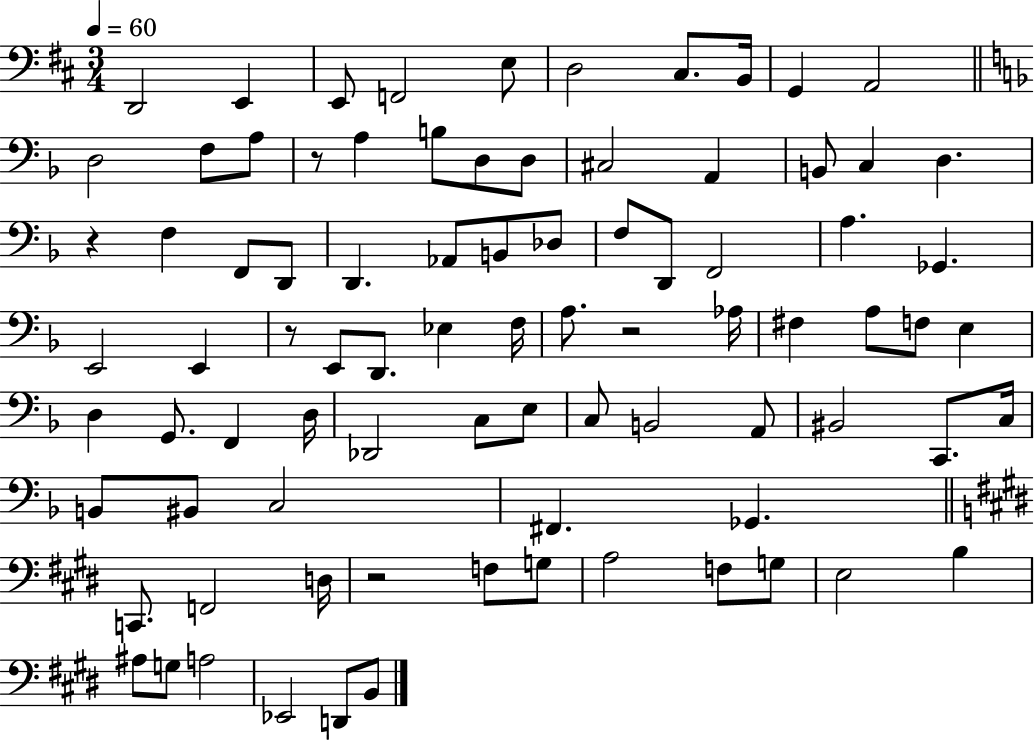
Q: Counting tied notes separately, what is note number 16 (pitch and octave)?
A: D3